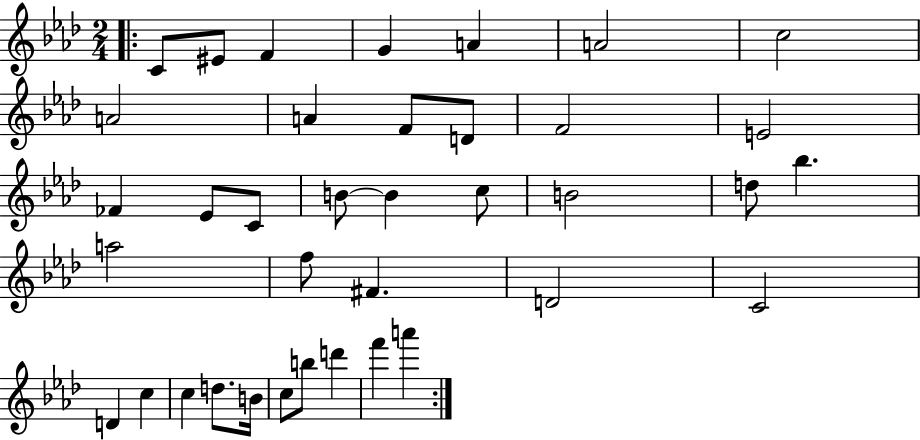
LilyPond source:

{
  \clef treble
  \numericTimeSignature
  \time 2/4
  \key aes \major
  \repeat volta 2 { \bar ".|:" c'8 eis'8 f'4 | g'4 a'4 | a'2 | c''2 | \break a'2 | a'4 f'8 d'8 | f'2 | e'2 | \break fes'4 ees'8 c'8 | b'8~ b'4 c''8 | b'2 | d''8 bes''4. | \break a''2 | f''8 fis'4. | d'2 | c'2 | \break d'4 c''4 | c''4 d''8. b'16 | c''8 b''8 d'''4 | f'''4 a'''4 | \break }
}